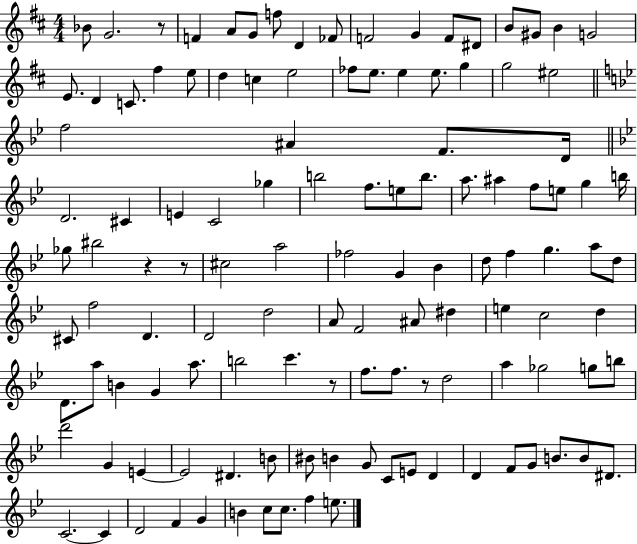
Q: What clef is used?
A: treble